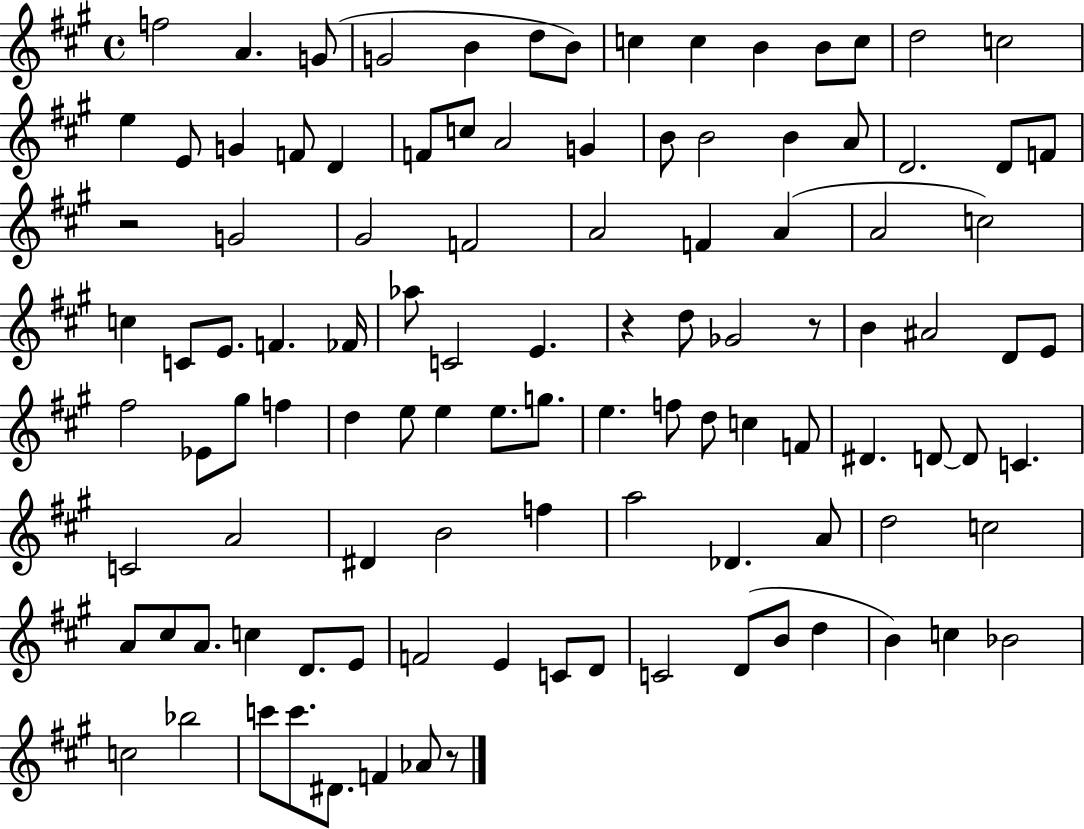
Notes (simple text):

F5/h A4/q. G4/e G4/h B4/q D5/e B4/e C5/q C5/q B4/q B4/e C5/e D5/h C5/h E5/q E4/e G4/q F4/e D4/q F4/e C5/e A4/h G4/q B4/e B4/h B4/q A4/e D4/h. D4/e F4/e R/h G4/h G#4/h F4/h A4/h F4/q A4/q A4/h C5/h C5/q C4/e E4/e. F4/q. Fb4/s Ab5/e C4/h E4/q. R/q D5/e Gb4/h R/e B4/q A#4/h D4/e E4/e F#5/h Eb4/e G#5/e F5/q D5/q E5/e E5/q E5/e. G5/e. E5/q. F5/e D5/e C5/q F4/e D#4/q. D4/e D4/e C4/q. C4/h A4/h D#4/q B4/h F5/q A5/h Db4/q. A4/e D5/h C5/h A4/e C#5/e A4/e. C5/q D4/e. E4/e F4/h E4/q C4/e D4/e C4/h D4/e B4/e D5/q B4/q C5/q Bb4/h C5/h Bb5/h C6/e C6/e. D#4/e. F4/q Ab4/e R/e